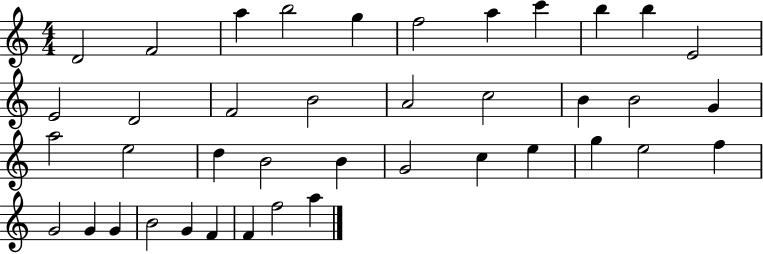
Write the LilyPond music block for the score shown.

{
  \clef treble
  \numericTimeSignature
  \time 4/4
  \key c \major
  d'2 f'2 | a''4 b''2 g''4 | f''2 a''4 c'''4 | b''4 b''4 e'2 | \break e'2 d'2 | f'2 b'2 | a'2 c''2 | b'4 b'2 g'4 | \break a''2 e''2 | d''4 b'2 b'4 | g'2 c''4 e''4 | g''4 e''2 f''4 | \break g'2 g'4 g'4 | b'2 g'4 f'4 | f'4 f''2 a''4 | \bar "|."
}